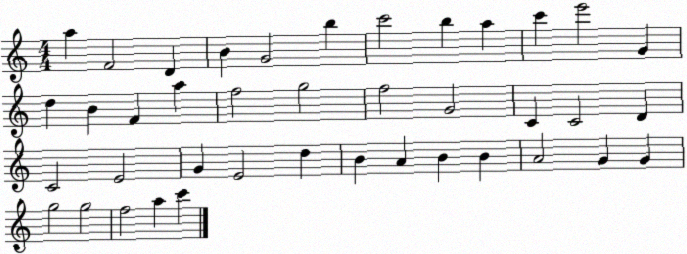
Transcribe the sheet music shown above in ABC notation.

X:1
T:
M:4/4
L:1/8
K:C
a2 F4 D2 | B2 G4 b2 | c'4 b2 a2 | c'2 e'4 G2 |
d2 B2 F2 a2 | f4 g4 | f4 G4 | C2 C4 D2 |
C4 E4 | G2 E4 d2 | B2 A2 B2 B2 | A4 G2 G2 |
g4 g4 | f4 a2 c'2 |]